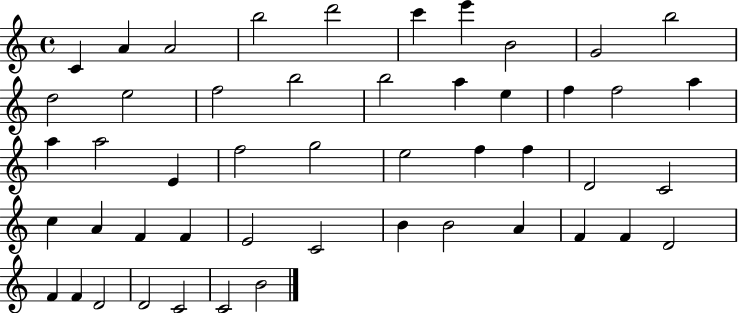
{
  \clef treble
  \time 4/4
  \defaultTimeSignature
  \key c \major
  c'4 a'4 a'2 | b''2 d'''2 | c'''4 e'''4 b'2 | g'2 b''2 | \break d''2 e''2 | f''2 b''2 | b''2 a''4 e''4 | f''4 f''2 a''4 | \break a''4 a''2 e'4 | f''2 g''2 | e''2 f''4 f''4 | d'2 c'2 | \break c''4 a'4 f'4 f'4 | e'2 c'2 | b'4 b'2 a'4 | f'4 f'4 d'2 | \break f'4 f'4 d'2 | d'2 c'2 | c'2 b'2 | \bar "|."
}